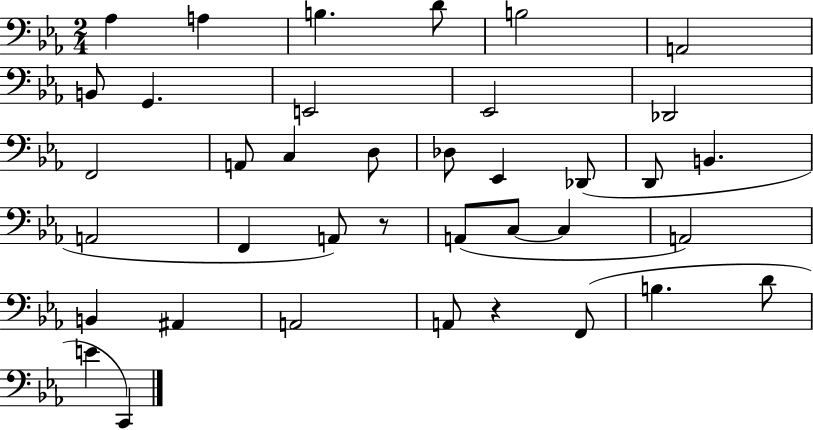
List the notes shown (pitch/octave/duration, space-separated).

Ab3/q A3/q B3/q. D4/e B3/h A2/h B2/e G2/q. E2/h Eb2/h Db2/h F2/h A2/e C3/q D3/e Db3/e Eb2/q Db2/e D2/e B2/q. A2/h F2/q A2/e R/e A2/e C3/e C3/q A2/h B2/q A#2/q A2/h A2/e R/q F2/e B3/q. D4/e E4/q C2/q